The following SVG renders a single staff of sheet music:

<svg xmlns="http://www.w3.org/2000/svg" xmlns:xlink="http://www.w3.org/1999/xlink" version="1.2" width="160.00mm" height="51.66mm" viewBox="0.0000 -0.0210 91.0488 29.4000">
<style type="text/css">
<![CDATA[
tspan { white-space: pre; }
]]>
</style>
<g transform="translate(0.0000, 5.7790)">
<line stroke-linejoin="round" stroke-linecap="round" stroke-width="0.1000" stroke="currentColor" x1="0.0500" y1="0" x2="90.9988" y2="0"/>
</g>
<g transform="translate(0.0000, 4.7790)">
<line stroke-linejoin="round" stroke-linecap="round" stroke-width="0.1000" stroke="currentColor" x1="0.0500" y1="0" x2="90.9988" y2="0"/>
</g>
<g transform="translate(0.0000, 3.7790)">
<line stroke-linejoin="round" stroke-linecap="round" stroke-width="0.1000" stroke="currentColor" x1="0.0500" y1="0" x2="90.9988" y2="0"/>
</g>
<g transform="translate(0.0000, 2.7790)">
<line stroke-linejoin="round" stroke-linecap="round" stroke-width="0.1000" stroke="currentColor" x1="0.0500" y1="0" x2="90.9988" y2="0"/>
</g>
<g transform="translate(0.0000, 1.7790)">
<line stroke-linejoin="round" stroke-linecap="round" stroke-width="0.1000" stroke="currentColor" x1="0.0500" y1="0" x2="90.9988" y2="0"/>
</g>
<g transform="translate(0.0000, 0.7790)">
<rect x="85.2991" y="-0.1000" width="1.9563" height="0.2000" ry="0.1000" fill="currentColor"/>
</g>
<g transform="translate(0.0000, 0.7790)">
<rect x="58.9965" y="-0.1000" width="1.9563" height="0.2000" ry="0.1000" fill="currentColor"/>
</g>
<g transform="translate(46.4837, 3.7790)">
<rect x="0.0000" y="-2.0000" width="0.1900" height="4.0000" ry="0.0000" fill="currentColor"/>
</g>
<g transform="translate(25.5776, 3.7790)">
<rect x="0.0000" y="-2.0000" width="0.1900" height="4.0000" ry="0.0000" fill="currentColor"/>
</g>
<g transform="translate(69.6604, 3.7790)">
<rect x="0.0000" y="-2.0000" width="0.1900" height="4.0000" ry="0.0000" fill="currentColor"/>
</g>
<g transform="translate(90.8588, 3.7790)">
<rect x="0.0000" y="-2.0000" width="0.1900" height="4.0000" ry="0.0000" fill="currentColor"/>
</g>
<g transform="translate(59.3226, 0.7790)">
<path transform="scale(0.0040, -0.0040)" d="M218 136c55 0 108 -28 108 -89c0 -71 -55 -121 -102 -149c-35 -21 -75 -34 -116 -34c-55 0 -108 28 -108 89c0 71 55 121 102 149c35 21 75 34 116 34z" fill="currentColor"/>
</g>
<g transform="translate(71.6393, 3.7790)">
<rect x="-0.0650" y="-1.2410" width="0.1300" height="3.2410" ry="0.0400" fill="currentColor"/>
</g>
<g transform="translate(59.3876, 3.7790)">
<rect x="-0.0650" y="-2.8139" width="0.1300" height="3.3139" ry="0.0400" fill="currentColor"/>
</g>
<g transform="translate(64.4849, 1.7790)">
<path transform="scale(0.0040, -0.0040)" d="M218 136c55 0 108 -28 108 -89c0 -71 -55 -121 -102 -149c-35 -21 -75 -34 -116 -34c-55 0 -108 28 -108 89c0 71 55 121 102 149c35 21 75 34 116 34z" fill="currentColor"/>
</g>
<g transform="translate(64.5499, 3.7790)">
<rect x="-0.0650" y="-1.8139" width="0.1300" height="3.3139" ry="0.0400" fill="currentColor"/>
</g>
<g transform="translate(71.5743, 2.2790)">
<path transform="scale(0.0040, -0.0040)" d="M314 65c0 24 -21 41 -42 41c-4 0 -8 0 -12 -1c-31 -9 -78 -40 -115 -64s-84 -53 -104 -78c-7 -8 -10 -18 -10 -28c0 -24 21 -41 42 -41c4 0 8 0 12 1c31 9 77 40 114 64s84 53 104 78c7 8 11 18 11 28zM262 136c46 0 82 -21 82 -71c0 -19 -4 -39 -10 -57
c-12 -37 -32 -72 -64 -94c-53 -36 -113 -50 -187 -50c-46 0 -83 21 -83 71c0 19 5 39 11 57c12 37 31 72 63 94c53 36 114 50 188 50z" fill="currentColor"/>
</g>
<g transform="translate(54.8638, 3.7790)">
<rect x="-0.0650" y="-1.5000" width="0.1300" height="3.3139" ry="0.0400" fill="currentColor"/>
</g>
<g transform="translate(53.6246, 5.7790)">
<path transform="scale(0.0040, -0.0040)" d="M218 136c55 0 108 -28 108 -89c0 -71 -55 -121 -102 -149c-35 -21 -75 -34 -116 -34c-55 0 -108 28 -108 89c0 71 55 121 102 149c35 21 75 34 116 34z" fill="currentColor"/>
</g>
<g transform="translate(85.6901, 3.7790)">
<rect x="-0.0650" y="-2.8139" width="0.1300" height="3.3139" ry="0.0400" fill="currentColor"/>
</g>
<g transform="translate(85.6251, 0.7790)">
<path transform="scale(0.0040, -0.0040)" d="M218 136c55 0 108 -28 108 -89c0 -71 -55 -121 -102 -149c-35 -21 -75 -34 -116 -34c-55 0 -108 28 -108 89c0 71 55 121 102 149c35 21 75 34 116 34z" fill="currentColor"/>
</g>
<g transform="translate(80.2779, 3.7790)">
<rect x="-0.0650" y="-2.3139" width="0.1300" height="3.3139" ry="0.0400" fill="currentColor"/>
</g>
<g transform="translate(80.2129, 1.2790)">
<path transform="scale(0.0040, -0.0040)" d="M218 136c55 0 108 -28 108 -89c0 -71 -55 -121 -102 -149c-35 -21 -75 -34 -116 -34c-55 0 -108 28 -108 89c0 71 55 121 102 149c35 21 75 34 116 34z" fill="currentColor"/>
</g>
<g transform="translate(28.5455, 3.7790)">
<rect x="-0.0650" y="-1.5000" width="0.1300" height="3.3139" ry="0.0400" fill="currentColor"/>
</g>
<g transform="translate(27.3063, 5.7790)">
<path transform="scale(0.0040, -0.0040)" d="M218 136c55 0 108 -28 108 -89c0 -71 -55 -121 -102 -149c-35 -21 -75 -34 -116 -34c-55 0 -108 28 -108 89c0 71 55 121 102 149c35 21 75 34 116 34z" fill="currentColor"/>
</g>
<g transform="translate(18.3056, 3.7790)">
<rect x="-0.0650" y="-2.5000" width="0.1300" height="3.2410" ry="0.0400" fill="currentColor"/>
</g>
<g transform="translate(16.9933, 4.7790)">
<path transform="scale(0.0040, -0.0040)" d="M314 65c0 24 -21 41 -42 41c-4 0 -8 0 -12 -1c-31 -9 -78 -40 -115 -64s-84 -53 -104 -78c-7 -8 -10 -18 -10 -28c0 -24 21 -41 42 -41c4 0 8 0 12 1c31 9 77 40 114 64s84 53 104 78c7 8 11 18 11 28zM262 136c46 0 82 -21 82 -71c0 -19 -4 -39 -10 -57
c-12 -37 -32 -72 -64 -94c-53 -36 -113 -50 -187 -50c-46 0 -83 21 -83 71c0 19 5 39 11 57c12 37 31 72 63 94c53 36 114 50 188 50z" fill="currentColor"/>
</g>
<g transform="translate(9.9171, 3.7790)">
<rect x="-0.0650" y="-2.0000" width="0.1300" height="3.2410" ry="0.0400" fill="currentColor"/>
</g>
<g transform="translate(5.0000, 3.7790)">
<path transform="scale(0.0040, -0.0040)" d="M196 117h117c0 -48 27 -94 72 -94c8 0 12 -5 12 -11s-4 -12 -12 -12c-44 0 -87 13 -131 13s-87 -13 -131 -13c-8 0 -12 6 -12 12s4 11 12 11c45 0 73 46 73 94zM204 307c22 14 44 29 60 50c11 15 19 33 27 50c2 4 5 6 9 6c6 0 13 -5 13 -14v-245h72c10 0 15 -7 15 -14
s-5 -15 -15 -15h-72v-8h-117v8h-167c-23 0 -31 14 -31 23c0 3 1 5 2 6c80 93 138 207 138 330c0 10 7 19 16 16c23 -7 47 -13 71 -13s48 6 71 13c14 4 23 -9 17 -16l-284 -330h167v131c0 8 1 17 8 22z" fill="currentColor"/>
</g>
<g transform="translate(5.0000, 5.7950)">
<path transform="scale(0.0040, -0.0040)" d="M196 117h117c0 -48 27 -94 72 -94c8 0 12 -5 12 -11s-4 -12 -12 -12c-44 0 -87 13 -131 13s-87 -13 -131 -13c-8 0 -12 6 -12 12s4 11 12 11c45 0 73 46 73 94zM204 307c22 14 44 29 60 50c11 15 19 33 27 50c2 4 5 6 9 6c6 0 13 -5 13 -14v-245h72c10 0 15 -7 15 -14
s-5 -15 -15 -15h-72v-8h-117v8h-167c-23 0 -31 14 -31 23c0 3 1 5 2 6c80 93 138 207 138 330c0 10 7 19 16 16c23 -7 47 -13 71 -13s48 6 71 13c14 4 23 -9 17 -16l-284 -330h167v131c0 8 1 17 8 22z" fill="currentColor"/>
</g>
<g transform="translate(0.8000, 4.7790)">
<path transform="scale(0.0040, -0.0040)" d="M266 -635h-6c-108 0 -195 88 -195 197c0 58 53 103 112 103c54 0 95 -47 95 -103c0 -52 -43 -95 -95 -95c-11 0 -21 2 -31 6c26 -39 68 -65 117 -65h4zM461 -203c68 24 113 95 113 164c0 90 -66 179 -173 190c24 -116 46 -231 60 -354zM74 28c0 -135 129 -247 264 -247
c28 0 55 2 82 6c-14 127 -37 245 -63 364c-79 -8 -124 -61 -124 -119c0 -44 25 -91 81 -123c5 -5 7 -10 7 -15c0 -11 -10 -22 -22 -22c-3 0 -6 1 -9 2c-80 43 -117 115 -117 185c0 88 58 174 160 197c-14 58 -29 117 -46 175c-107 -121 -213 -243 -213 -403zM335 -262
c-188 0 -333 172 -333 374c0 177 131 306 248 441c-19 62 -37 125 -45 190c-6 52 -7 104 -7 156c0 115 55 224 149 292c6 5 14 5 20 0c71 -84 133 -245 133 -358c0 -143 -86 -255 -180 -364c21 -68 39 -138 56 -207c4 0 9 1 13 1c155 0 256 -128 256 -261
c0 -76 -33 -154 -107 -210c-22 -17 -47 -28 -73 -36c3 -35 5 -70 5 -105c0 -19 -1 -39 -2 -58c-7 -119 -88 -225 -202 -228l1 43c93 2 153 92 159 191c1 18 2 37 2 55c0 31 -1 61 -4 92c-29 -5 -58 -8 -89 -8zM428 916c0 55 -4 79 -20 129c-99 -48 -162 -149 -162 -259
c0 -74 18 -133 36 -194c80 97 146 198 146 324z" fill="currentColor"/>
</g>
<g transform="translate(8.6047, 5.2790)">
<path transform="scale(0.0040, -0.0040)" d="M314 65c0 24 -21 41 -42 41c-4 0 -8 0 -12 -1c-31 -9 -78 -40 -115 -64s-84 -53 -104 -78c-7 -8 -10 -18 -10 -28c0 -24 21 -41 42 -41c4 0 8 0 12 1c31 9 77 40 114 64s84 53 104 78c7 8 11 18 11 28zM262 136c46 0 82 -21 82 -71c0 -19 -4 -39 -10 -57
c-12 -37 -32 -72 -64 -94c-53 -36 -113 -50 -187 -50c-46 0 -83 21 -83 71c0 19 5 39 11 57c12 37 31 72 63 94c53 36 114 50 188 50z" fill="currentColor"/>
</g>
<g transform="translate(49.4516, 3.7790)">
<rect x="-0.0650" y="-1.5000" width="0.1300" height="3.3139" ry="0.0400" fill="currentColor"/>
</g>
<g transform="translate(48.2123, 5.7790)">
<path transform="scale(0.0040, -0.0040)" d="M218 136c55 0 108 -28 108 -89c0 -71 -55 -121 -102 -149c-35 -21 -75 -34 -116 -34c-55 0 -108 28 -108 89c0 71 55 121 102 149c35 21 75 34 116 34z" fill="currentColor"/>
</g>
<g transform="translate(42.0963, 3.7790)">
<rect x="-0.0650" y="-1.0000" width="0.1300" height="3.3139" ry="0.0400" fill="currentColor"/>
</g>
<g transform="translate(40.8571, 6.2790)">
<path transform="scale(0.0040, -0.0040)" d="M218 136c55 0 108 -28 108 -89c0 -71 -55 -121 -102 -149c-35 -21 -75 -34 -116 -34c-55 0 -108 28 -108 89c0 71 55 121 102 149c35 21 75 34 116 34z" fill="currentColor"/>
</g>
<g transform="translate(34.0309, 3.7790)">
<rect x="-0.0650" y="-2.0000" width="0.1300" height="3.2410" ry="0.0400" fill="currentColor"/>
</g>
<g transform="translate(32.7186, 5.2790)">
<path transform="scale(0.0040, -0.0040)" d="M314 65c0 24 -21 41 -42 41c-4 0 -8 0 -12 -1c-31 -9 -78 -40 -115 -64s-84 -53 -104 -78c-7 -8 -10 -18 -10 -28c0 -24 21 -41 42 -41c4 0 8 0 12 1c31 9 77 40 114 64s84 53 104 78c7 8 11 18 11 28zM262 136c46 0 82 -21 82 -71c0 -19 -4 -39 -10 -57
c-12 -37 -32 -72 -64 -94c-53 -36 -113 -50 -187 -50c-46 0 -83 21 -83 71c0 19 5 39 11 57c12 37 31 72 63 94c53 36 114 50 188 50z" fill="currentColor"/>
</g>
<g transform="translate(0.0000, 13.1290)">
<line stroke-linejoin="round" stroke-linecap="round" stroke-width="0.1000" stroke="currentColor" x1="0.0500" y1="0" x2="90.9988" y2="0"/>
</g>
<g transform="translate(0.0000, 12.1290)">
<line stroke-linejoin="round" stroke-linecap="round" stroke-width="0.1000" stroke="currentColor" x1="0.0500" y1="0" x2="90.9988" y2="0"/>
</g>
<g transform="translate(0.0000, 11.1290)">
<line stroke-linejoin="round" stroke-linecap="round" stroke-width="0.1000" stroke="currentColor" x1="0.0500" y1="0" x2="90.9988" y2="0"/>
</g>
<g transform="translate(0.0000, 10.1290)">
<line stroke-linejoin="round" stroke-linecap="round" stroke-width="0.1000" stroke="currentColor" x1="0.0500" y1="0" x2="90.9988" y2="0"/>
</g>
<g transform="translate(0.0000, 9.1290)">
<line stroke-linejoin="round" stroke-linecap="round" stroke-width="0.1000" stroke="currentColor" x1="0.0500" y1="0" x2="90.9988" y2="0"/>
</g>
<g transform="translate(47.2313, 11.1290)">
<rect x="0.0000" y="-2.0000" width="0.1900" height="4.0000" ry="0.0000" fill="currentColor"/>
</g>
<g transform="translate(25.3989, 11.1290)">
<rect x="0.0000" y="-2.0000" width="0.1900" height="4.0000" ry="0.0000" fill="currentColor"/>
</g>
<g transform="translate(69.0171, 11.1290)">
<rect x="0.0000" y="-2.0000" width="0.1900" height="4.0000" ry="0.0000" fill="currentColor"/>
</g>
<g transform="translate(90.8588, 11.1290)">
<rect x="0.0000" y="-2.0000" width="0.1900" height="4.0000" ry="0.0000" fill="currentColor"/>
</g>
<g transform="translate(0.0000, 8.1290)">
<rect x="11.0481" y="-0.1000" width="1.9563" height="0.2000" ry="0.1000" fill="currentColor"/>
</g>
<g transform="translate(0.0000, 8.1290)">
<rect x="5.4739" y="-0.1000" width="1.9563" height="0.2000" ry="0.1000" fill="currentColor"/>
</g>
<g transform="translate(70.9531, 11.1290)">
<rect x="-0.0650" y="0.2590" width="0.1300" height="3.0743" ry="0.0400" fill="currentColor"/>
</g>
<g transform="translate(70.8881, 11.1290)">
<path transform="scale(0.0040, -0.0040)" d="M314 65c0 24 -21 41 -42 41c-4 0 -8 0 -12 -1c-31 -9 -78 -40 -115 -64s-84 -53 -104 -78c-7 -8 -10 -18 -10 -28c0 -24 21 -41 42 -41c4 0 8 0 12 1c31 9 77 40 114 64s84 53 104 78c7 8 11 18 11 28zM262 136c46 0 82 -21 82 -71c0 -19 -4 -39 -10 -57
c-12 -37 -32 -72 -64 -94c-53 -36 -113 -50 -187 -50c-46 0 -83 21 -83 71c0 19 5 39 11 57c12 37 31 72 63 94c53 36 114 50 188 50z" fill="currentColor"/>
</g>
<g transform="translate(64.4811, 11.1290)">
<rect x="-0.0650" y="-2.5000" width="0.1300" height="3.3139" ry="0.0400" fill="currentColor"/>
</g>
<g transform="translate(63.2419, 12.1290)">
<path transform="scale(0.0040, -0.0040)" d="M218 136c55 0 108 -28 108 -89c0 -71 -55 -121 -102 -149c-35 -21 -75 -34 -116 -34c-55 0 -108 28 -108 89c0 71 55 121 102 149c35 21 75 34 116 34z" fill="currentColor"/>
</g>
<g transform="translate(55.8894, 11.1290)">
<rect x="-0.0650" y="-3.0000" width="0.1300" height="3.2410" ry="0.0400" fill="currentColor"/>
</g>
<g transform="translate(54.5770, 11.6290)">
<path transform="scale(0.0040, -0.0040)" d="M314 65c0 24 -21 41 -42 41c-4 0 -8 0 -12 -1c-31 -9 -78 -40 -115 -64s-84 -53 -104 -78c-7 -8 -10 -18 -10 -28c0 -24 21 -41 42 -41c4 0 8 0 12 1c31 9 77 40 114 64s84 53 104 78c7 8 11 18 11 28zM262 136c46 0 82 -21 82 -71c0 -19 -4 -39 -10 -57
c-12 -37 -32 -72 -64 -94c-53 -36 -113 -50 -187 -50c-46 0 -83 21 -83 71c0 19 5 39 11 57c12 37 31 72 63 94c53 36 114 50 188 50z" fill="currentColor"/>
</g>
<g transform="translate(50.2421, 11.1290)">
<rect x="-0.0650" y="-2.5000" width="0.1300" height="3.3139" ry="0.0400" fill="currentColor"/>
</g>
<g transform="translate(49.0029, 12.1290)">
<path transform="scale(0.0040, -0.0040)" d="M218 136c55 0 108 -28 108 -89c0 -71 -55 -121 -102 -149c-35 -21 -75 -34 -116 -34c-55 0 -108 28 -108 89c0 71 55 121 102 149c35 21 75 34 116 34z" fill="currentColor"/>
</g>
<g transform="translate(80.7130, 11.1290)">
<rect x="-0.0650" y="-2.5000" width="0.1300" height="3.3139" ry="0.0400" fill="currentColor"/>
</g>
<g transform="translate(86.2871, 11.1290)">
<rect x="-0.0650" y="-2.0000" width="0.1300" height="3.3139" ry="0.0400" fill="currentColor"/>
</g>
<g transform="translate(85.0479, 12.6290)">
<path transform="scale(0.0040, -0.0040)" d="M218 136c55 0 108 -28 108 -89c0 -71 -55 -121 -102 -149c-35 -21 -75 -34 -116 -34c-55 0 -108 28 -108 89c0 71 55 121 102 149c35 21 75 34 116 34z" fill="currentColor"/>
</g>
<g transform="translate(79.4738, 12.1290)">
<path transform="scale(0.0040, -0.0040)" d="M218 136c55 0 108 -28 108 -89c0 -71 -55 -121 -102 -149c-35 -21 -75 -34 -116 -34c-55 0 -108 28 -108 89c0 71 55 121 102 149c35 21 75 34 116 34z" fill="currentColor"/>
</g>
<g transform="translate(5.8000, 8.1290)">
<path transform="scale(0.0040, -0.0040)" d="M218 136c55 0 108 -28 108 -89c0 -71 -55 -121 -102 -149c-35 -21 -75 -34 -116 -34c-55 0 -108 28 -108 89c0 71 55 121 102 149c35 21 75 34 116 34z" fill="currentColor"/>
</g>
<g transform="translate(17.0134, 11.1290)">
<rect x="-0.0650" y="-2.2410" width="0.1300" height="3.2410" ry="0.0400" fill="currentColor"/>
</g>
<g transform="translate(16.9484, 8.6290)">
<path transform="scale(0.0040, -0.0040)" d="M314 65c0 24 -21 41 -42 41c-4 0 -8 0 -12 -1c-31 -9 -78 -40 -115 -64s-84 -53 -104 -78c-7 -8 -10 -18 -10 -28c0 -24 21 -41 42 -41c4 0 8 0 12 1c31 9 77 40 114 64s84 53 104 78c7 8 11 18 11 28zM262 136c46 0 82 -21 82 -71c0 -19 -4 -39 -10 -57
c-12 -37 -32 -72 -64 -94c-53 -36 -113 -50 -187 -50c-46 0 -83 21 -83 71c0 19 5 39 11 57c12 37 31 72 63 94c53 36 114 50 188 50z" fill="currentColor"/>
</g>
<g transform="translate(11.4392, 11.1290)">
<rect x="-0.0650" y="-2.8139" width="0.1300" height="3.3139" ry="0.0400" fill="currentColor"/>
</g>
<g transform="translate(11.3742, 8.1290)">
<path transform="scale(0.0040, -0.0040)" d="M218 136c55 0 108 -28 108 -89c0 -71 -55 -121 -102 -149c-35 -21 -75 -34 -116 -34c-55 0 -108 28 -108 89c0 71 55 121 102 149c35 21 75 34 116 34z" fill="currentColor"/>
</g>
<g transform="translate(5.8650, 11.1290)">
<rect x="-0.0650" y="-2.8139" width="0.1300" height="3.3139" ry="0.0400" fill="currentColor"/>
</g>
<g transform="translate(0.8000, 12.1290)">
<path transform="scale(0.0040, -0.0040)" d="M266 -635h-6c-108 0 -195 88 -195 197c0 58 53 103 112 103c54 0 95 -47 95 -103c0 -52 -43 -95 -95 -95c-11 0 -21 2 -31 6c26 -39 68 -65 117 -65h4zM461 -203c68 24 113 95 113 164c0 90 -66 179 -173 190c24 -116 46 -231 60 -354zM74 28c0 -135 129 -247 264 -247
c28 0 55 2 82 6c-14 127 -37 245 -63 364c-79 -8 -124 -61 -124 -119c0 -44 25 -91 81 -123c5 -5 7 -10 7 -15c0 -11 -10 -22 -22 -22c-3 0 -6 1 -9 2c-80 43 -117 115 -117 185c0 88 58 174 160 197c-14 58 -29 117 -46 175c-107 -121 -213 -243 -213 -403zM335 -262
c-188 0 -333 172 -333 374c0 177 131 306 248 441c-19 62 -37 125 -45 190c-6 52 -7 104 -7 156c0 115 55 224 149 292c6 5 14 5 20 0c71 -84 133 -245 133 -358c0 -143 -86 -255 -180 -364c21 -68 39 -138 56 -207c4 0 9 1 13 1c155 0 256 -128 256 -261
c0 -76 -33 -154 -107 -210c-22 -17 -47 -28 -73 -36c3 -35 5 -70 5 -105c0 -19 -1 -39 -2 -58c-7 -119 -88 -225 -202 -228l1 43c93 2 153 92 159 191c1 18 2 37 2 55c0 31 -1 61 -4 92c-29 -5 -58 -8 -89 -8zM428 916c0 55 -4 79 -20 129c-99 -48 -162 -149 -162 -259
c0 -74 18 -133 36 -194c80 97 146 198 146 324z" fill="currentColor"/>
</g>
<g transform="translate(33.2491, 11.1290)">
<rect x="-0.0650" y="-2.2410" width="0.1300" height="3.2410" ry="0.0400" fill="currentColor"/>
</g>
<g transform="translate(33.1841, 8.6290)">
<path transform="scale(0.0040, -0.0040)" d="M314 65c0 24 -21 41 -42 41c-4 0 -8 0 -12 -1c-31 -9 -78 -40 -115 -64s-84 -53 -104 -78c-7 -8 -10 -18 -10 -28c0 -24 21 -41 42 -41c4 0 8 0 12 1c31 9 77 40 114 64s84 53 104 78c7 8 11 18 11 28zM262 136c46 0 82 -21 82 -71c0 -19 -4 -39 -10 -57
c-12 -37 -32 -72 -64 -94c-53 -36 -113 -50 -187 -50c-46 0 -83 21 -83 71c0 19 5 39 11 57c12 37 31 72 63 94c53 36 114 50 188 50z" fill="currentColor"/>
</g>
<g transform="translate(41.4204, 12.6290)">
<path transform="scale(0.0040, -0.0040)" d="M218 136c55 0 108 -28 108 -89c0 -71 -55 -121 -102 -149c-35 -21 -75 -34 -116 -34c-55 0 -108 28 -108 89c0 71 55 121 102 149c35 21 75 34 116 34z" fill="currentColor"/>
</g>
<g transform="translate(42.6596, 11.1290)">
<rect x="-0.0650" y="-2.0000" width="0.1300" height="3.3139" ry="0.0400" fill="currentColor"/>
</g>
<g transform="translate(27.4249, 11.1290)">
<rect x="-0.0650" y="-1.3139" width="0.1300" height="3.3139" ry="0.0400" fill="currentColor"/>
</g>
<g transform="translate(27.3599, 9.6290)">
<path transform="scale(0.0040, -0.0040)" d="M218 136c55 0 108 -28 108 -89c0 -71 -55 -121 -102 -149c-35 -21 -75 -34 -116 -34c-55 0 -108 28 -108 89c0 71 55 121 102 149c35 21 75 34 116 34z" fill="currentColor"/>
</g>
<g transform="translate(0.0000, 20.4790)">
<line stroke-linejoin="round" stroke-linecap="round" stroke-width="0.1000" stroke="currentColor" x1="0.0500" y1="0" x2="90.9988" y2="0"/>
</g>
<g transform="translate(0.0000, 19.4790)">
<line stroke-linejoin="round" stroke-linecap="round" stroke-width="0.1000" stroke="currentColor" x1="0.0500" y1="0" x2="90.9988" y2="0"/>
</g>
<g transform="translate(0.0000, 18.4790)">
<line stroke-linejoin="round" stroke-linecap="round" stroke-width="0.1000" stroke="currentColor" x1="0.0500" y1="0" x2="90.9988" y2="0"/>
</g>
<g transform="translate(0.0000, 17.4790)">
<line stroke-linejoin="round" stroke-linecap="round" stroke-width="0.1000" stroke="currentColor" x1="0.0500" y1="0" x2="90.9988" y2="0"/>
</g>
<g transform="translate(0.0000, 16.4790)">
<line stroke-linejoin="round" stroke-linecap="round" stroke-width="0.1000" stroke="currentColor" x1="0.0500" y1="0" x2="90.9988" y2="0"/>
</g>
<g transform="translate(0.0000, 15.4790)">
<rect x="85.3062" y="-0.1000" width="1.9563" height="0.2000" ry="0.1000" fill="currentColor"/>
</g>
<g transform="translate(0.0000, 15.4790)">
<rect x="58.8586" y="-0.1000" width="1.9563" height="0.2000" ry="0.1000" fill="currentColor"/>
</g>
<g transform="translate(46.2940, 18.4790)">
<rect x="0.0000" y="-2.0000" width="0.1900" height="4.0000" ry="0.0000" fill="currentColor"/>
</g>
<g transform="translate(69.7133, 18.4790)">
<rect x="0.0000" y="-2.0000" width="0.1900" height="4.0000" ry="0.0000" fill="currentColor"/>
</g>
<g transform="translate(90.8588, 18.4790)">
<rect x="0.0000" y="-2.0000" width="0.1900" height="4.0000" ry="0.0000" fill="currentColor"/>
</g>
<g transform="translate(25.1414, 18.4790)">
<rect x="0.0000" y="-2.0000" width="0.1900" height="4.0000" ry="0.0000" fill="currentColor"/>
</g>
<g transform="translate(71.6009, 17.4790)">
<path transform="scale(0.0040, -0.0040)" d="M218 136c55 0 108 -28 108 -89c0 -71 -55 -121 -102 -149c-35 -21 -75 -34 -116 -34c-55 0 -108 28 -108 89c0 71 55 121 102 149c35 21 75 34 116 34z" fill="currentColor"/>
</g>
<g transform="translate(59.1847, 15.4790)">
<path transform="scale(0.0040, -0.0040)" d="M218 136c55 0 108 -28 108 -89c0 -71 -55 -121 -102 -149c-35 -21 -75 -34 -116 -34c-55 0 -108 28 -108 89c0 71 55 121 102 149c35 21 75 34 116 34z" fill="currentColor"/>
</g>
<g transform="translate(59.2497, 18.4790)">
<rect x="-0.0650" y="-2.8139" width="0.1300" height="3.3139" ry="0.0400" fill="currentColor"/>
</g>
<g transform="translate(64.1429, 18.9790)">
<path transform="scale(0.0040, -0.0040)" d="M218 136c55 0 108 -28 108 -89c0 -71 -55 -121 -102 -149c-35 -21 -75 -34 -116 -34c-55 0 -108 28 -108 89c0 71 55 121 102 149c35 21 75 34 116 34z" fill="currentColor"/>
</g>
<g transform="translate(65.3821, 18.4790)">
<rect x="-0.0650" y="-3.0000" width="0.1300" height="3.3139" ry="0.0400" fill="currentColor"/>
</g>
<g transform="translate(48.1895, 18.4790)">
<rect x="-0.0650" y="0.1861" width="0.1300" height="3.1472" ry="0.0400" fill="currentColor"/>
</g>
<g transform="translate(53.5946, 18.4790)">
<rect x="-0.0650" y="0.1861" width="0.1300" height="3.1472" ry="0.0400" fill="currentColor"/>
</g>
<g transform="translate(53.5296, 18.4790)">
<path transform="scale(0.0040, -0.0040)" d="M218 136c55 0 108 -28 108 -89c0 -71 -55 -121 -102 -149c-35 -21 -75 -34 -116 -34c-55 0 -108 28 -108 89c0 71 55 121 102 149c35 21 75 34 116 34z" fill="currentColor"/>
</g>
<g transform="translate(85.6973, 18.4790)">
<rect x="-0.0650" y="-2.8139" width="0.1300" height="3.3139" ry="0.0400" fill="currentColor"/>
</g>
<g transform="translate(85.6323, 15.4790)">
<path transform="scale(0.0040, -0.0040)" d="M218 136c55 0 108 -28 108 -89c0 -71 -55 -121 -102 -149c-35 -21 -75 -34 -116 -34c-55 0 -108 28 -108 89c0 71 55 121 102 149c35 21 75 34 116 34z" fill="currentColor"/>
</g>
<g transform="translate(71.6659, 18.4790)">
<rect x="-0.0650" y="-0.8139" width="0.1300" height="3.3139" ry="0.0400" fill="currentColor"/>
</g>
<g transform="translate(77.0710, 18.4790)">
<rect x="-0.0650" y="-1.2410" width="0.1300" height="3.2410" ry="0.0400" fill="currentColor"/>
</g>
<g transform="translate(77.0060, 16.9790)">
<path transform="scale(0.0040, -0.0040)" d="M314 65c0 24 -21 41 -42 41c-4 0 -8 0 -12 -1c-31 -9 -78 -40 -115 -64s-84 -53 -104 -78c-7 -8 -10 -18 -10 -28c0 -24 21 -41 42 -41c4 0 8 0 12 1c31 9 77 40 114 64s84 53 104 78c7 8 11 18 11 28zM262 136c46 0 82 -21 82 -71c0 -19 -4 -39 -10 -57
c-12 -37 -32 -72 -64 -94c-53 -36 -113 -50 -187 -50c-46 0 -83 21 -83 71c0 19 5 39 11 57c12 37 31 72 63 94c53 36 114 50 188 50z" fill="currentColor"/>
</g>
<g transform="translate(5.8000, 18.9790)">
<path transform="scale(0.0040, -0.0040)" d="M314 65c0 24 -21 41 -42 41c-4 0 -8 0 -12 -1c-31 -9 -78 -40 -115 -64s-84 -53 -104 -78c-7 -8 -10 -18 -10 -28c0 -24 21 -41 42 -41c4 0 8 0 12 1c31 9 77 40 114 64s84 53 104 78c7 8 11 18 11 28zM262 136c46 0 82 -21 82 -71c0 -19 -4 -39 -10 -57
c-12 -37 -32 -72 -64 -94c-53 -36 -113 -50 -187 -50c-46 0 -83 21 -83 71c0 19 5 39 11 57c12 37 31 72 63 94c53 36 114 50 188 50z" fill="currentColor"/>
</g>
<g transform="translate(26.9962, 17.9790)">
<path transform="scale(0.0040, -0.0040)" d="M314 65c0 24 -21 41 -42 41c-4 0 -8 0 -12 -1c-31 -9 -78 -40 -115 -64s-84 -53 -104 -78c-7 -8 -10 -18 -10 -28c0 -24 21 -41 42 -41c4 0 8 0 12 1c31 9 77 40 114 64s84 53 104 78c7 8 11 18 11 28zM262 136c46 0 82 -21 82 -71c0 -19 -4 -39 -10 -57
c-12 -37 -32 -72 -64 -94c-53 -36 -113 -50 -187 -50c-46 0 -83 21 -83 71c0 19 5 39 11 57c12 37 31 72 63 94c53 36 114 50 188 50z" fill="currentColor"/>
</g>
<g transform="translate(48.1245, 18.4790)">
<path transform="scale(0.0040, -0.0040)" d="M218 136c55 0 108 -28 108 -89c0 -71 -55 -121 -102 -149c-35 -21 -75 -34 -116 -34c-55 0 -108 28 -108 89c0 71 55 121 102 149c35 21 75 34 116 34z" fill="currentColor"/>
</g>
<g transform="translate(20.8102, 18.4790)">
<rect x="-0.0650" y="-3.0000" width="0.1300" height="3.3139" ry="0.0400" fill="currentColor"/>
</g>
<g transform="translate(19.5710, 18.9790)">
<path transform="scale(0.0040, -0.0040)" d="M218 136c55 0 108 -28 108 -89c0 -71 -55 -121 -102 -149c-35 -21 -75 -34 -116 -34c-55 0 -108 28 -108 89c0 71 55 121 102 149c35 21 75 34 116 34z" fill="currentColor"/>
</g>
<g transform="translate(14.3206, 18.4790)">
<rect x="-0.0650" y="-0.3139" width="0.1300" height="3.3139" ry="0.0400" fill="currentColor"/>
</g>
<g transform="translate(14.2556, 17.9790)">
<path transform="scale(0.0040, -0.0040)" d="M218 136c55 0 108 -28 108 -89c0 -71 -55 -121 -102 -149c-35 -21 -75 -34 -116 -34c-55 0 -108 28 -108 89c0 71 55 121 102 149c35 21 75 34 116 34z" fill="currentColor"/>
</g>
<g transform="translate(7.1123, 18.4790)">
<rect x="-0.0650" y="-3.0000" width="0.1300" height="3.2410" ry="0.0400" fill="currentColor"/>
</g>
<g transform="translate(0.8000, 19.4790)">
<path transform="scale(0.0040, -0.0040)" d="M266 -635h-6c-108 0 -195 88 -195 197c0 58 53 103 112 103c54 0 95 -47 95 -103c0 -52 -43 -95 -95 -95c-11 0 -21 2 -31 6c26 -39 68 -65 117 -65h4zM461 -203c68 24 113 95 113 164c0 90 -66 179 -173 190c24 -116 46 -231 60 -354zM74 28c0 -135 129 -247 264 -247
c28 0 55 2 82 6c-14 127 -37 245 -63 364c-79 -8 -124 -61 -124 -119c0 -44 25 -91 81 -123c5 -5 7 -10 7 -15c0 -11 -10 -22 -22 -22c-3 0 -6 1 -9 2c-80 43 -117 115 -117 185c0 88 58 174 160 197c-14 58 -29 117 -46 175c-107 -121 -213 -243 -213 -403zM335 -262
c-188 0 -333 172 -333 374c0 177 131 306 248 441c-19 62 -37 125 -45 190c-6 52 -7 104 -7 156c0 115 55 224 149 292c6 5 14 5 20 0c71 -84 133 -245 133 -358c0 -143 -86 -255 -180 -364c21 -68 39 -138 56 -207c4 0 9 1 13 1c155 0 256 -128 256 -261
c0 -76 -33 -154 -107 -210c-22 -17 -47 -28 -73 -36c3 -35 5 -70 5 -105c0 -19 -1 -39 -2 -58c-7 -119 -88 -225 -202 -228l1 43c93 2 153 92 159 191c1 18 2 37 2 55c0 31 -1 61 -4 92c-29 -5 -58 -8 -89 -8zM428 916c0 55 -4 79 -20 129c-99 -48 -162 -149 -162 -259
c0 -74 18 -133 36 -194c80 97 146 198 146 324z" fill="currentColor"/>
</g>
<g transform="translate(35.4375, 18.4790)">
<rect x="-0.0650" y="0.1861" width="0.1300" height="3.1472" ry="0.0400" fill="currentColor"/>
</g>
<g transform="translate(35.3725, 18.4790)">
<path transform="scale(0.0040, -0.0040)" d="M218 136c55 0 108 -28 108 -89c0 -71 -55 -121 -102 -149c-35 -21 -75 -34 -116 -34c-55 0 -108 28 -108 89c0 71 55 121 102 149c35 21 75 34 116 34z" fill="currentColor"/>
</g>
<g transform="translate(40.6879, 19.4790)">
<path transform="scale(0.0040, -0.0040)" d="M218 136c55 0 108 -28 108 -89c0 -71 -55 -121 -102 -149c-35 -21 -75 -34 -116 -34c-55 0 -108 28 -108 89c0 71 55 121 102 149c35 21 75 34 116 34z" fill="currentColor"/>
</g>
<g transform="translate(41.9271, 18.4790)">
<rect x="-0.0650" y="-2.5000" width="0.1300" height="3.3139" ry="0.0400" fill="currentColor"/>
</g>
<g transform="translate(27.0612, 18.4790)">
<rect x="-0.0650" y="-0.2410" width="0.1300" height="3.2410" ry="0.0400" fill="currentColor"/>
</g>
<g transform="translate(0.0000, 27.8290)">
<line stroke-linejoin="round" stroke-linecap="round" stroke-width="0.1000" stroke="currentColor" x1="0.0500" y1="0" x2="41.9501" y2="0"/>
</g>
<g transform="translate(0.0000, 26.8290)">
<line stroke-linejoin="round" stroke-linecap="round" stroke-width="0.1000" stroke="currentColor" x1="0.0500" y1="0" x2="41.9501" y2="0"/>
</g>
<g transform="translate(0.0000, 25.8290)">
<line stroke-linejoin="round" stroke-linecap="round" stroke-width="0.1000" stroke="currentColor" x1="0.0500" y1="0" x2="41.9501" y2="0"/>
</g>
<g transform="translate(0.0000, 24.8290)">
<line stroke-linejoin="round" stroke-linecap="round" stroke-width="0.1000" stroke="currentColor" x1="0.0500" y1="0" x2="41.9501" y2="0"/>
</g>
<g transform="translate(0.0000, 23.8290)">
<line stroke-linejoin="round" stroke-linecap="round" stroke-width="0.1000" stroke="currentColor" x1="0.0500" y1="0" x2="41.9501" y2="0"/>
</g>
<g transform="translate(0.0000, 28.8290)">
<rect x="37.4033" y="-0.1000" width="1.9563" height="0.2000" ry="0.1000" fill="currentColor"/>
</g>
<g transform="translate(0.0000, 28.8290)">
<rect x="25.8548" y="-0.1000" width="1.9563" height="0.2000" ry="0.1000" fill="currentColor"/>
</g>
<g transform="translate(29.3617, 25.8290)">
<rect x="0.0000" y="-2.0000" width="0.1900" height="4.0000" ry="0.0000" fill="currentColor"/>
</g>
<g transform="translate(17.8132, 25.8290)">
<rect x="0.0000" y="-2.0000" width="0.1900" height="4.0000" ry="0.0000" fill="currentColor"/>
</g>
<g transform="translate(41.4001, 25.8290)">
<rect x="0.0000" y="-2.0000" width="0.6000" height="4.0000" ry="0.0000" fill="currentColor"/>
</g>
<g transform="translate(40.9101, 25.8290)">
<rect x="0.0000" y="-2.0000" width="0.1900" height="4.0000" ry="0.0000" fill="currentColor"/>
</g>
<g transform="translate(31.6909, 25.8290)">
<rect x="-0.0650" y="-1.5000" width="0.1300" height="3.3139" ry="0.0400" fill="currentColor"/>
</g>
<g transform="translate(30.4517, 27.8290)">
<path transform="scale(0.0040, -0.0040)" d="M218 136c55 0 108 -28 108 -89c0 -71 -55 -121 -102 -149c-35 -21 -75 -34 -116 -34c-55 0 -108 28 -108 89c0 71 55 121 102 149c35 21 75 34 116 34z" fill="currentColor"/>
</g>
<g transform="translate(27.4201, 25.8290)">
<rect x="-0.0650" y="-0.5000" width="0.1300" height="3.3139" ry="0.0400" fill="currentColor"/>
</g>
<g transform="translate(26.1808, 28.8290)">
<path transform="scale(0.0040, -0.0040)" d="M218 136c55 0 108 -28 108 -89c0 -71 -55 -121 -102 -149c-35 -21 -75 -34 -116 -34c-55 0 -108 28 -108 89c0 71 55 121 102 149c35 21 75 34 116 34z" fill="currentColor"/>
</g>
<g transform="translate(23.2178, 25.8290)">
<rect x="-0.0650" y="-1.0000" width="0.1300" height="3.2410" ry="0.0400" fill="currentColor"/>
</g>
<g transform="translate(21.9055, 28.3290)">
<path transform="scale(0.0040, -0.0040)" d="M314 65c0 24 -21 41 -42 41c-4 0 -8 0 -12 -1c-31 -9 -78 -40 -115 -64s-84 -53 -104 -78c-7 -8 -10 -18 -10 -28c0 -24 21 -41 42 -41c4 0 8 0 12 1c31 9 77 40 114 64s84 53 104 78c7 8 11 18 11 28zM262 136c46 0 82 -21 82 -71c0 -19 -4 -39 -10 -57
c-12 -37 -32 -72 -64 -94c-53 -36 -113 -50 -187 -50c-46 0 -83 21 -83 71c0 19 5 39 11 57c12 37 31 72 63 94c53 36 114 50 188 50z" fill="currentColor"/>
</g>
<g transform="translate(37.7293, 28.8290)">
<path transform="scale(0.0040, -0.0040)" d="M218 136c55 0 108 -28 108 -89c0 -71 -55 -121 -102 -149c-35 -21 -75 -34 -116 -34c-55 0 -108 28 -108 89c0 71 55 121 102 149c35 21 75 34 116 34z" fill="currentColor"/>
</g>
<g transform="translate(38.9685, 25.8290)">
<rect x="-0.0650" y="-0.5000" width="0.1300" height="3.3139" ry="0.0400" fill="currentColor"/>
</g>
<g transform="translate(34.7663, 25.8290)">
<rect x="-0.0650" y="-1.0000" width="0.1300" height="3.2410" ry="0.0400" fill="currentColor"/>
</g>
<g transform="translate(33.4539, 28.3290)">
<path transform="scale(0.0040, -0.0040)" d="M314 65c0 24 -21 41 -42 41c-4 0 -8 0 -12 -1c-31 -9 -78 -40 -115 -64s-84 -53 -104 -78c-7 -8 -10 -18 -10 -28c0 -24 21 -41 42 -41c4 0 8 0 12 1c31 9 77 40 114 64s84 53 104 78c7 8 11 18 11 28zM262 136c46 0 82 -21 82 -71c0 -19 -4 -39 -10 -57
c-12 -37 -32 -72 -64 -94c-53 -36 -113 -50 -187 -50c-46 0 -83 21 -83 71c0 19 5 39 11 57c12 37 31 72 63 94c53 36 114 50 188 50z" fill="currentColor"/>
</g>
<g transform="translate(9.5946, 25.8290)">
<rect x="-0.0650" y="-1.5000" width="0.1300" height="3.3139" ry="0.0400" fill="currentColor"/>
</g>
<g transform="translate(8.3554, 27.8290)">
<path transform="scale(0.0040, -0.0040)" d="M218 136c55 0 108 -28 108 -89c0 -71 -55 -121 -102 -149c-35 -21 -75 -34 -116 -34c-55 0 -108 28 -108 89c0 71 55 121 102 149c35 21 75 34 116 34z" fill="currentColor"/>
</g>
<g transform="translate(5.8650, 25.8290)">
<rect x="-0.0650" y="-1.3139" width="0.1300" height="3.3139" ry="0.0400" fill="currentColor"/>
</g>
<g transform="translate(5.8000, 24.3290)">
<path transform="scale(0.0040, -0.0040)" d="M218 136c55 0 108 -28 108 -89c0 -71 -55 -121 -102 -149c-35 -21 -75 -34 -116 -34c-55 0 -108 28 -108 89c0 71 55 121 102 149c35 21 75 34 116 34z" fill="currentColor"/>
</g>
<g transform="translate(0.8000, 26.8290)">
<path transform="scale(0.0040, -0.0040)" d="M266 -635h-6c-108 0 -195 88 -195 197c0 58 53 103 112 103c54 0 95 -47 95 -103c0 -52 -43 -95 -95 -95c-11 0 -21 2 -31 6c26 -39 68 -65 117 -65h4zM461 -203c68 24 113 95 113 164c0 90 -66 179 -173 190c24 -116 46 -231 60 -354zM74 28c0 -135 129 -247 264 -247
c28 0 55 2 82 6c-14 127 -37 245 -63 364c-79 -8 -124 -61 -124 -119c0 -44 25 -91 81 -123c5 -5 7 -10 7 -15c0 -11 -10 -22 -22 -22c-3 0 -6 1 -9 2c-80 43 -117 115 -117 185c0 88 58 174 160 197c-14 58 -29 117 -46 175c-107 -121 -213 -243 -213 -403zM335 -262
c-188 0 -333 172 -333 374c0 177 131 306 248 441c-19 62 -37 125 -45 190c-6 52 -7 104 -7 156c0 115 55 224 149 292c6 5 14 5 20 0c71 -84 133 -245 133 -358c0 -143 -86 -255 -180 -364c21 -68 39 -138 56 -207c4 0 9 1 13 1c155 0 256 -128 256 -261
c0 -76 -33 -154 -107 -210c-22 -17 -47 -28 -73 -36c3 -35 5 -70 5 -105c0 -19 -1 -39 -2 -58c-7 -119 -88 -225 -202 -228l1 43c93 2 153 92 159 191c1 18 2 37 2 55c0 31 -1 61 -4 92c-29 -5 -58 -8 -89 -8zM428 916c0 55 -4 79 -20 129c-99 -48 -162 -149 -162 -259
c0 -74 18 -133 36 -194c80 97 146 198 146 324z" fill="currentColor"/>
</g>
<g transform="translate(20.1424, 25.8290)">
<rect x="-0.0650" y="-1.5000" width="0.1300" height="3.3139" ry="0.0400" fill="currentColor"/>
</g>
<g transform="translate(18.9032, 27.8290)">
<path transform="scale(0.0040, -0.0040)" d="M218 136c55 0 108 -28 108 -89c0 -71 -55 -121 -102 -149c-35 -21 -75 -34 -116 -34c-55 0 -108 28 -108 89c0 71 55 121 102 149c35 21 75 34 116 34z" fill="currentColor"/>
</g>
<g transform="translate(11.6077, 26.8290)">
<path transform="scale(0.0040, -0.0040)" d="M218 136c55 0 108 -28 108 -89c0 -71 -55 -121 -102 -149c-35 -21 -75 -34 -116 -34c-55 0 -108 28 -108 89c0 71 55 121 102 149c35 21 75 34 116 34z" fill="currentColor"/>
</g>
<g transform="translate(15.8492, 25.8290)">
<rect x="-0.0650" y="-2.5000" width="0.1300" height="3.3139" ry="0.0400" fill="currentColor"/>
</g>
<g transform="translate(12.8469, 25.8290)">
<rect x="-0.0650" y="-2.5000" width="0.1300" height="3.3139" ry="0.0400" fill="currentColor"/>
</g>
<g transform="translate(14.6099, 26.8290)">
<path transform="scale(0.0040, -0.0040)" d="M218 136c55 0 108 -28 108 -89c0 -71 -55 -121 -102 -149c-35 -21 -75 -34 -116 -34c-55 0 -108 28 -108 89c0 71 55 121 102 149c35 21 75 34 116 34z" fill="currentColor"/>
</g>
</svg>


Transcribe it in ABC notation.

X:1
T:
M:4/4
L:1/8
K:C
F4 G4 | E2 F4 D2 | E2 E2 a2 f2 | e4 g2 a2 |
a2 a2 g4 | e2 g4 F2 | G2 A4 G2 | B4 G2 F2 |
A4 c2 A2 | c4 B2 G2 | B2 B2 a2 A2 | d2 e4 a2 |
e2 E2 G2 G2 | E2 D4 C2 | E2 D4 C2 |]